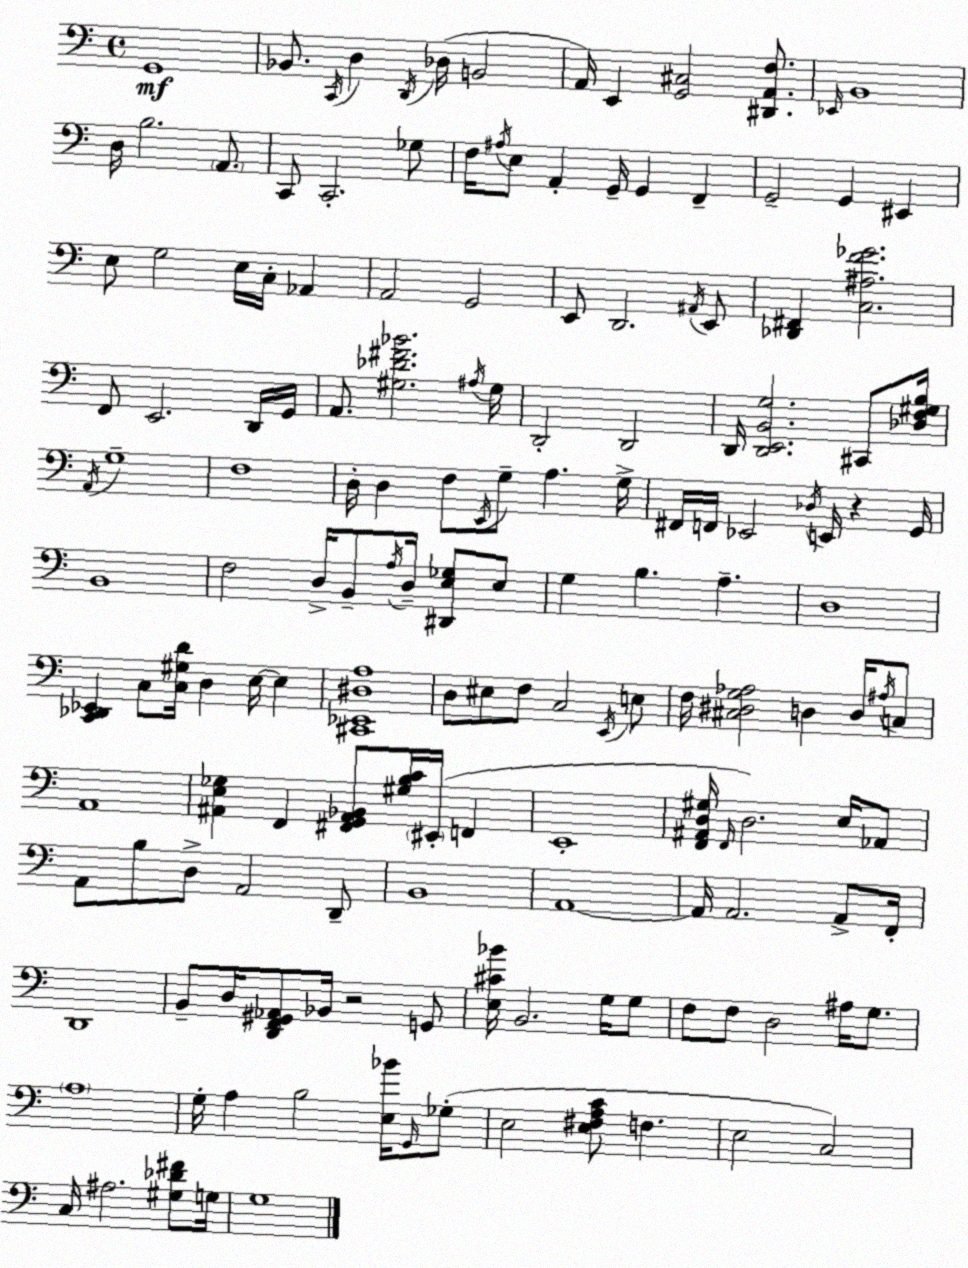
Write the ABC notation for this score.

X:1
T:
M:C
L:1/8
K:C clef=bass
!mf!G,,8 | _B,,3/2 {/C,,/2} D,2 {/D,,/2} (_D,/2 =B,,4 | A,,/2) E,,2 [G,,^C,]4 [^D,,A,,F,]3/2 | {_E,,/2} B,,8 |
D,/2 B,6 A,,3/2 | C,, .C,,6 _G, | F,/2 {/^A,/2} E, .=A,,2 !tenuto!G,,/2 G,,2 !tenuto!F,,2 | !tenuto!G,,4 G,,2 ^E,,2 |
E, G,4 E,/2 .C,/2 _A,,2 | A,,4 G,,4 | E,, D,,6 {/^A,,/2} E,, | [_D,,^F,,]2 [C,^A,=F_G]6 |
F,, E,,6 D,,/2 G,,/2 | A,,3/2 [^G,_D^F_B]6 {/^A,/2} ^G,/2 | .D,,4 D,,4 | D,,/2 [D,,E,,B,,G,]6 ^C,, [_D,F,^G,B,]/2 |
{/A,,/2} !tenuto!G,8 | F,8 | .D,/2 D,2 F, {/E,,/2} !tenuto!G, A,3 !accent!G,/2 | ^F,,/2 =F,,/2 _E,,4 {/_D,/2} =E,,/2 z2 G,,/2 |
B,,8 | F,4 !accent!D,/2 !tenuto!B,, {/A,/2} !tenuto!D,/2 [^D,,E,_G,] E, | G,2 B,3 !tenuto!A,3 | D,8 |
[C,,_D,,_E,,]2 C, [C,^G,=D]/2 =D,2 =E,/2- =E,2 | [^C,,_E,,^D,A,]8 | D, ^E, F, C,4 {/=E,,/2} =E, | F,/2 [^C,^D,G,_A,]4 =D,2 =D,/2 {/^A,/2} =C, |
A,,8 | [^A,,E,_G,]2 F,,2 [^F,,=G,,^A,,_B,,] [^G,=B,C]/2 (.^E,,/2 =F,,2 | .E,,8 | [F,,^A,,D,^G,]/2 {F,,/2} D,6) E,/2 _A,, |
A,, B, !accent!D, A,,4 !tenuto!D,, | B,,8 | A,,8- | A,,/2 A,,6 !accent!A,, .F,,/2 |
D,,8 | !tenuto!B,, D,/2 [D,,F,,^G,,_A,,] _B,,/2 z4 =G,, | [E,^C_B]/2 =B,,6 G,/2 G, | F, F, D,4 ^A,/2 G,3/2 |
A,8 | .G,/2 A,2 B,4 [E,_B]/2 {G,,/2} (._G, | E,4 [E,^F,A,C] =F,3 | E,4 C,4) |
C,/2 ^A,6 [^G,_D^F] =G,/2 | G,8 |]